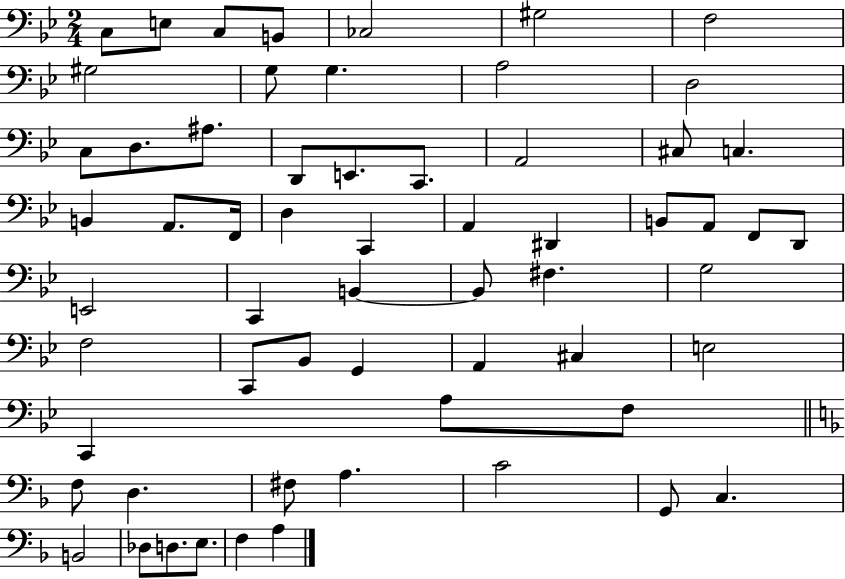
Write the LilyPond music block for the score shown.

{
  \clef bass
  \numericTimeSignature
  \time 2/4
  \key bes \major
  c8 e8 c8 b,8 | ces2 | gis2 | f2 | \break gis2 | g8 g4. | a2 | d2 | \break c8 d8. ais8. | d,8 e,8. c,8. | a,2 | cis8 c4. | \break b,4 a,8. f,16 | d4 c,4 | a,4 dis,4 | b,8 a,8 f,8 d,8 | \break e,2 | c,4 b,4~ | b,8 fis4. | g2 | \break f2 | c,8 bes,8 g,4 | a,4 cis4 | e2 | \break c,4 a8 f8 | \bar "||" \break \key d \minor f8 d4. | fis8 a4. | c'2 | g,8 c4. | \break b,2 | des8 d8. e8. | f4 a4 | \bar "|."
}